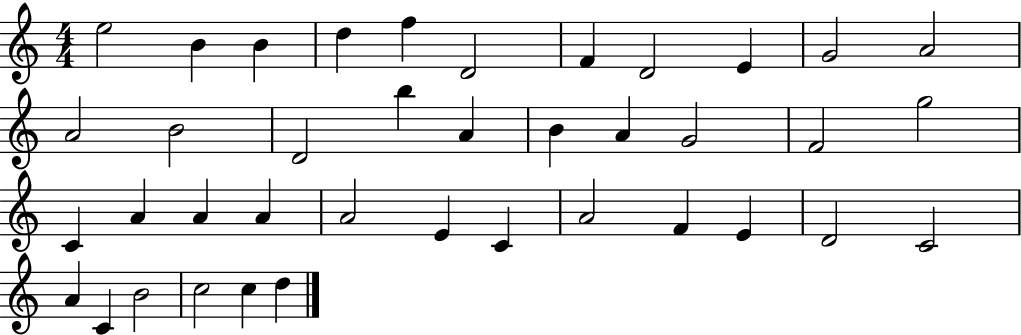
E5/h B4/q B4/q D5/q F5/q D4/h F4/q D4/h E4/q G4/h A4/h A4/h B4/h D4/h B5/q A4/q B4/q A4/q G4/h F4/h G5/h C4/q A4/q A4/q A4/q A4/h E4/q C4/q A4/h F4/q E4/q D4/h C4/h A4/q C4/q B4/h C5/h C5/q D5/q